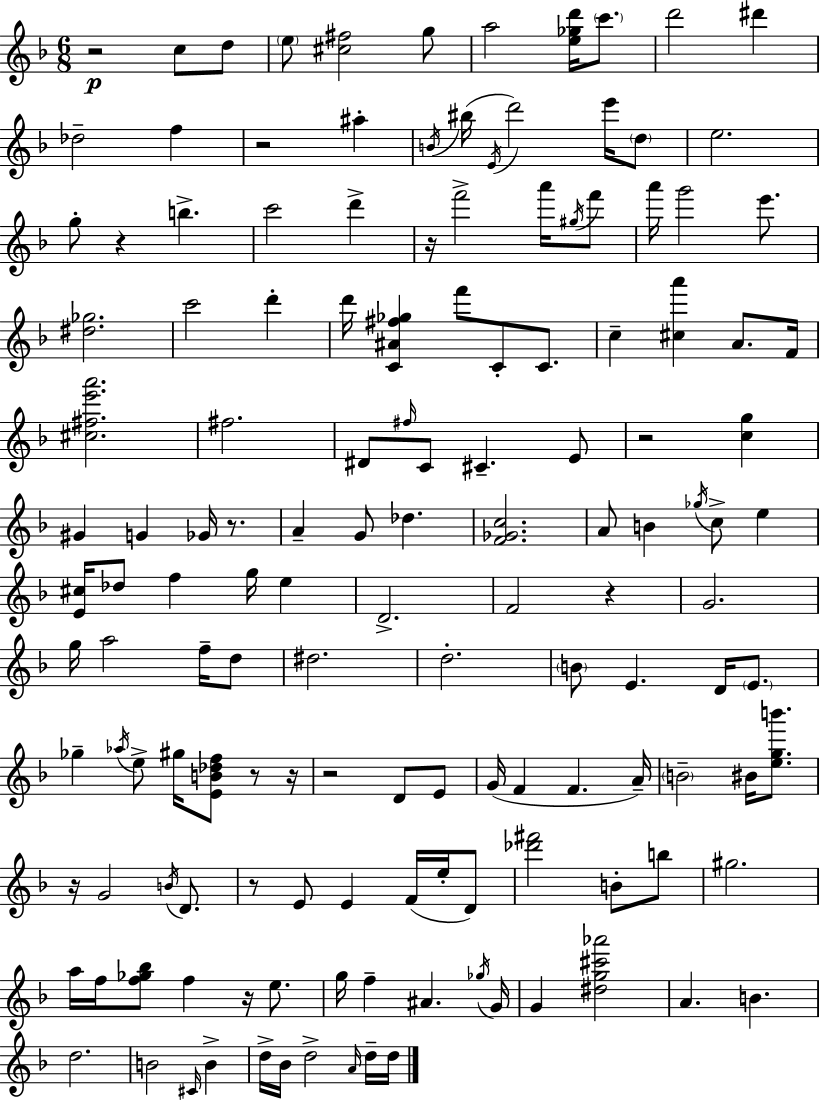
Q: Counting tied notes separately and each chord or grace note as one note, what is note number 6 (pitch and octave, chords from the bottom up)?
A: A5